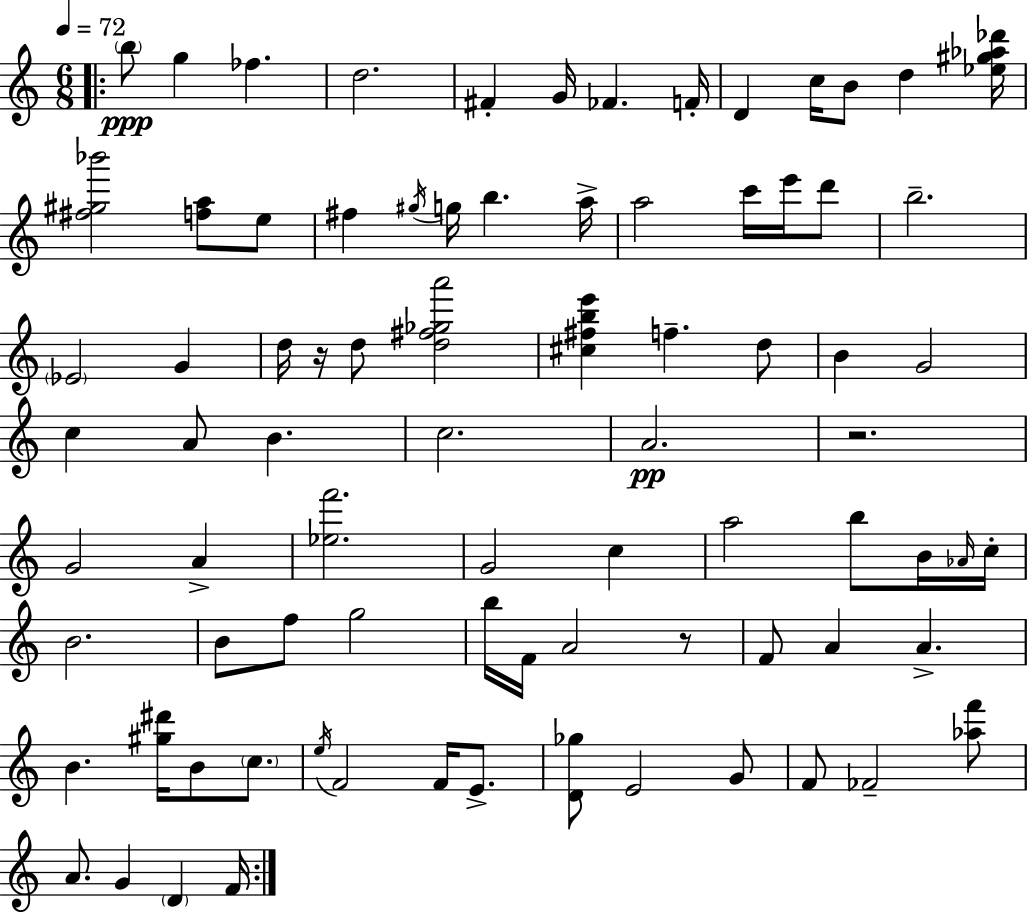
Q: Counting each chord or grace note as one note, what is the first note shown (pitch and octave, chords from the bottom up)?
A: B5